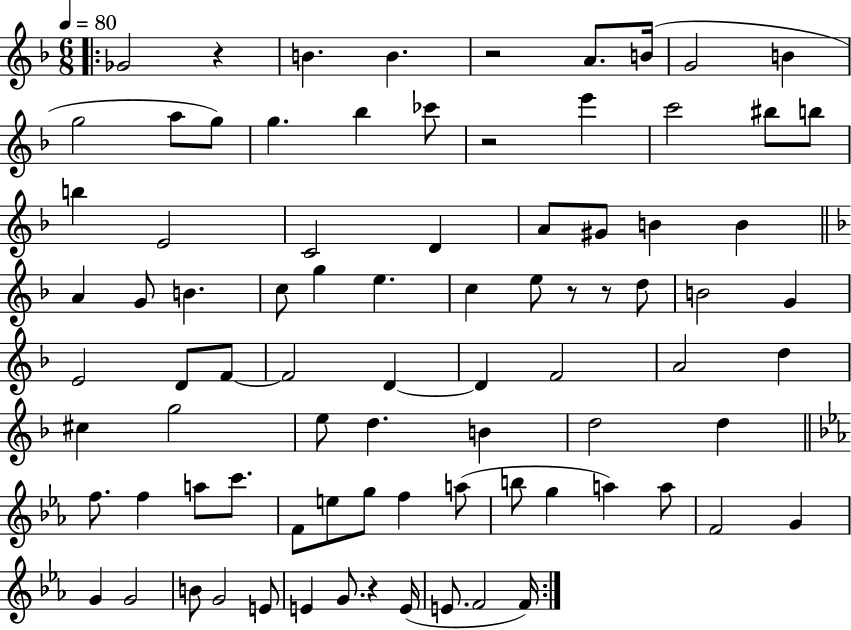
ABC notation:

X:1
T:
M:6/8
L:1/8
Q:1/4=80
K:F
|: _G4 z2 | =B3 =B3 | z4 A3/2 (=B/2 | G4 =B2 |
g4 a g) | g3 b2 _c' | z4 e'2 | c'4 ^b =b |
=b2 E4 | C4 D2 | A ^G =B2 =B2 ||
K:F
A2 G =B3 | c g2 e3 | c2 e z z d | =B4 G2 |
E4 D F- | F4 D2- | D2 F4 | A4 d2 |
^c2 g4 | e d3 =B2 | d4 d2 ||
K:Eb
f3/2 f2 =a c'3/2 | F =e g f2 (=a | =b g2 =a2) =a | F4 G2 |
G2 G4 | =B G4 =E | =E2 G3/2 z2 (=E/2 | =E3/2 F4 F/2) :|